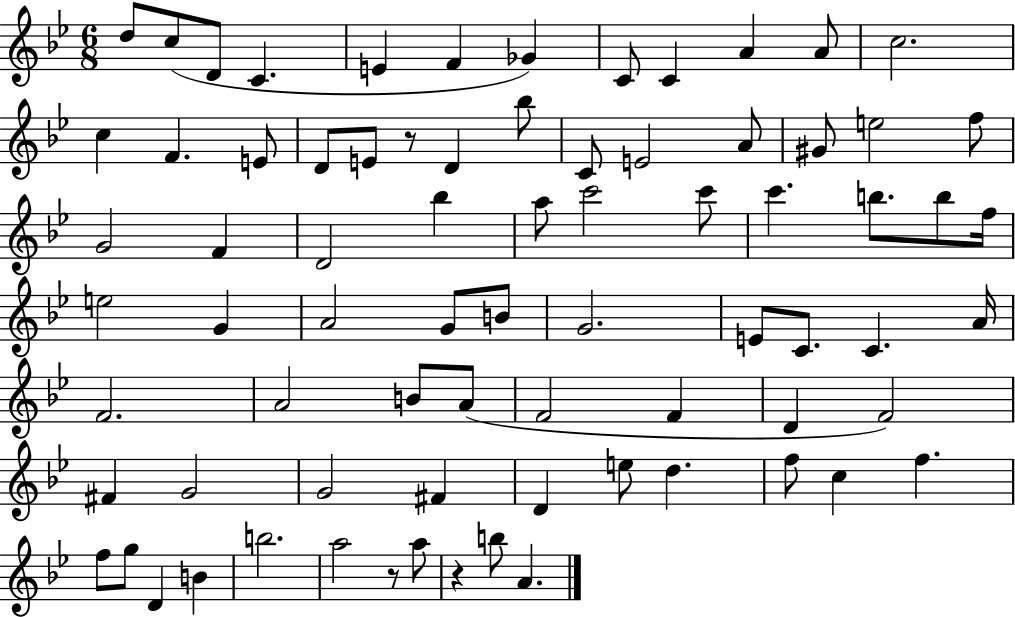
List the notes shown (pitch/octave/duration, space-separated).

D5/e C5/e D4/e C4/q. E4/q F4/q Gb4/q C4/e C4/q A4/q A4/e C5/h. C5/q F4/q. E4/e D4/e E4/e R/e D4/q Bb5/e C4/e E4/h A4/e G#4/e E5/h F5/e G4/h F4/q D4/h Bb5/q A5/e C6/h C6/e C6/q. B5/e. B5/e F5/s E5/h G4/q A4/h G4/e B4/e G4/h. E4/e C4/e. C4/q. A4/s F4/h. A4/h B4/e A4/e F4/h F4/q D4/q F4/h F#4/q G4/h G4/h F#4/q D4/q E5/e D5/q. F5/e C5/q F5/q. F5/e G5/e D4/q B4/q B5/h. A5/h R/e A5/e R/q B5/e A4/q.